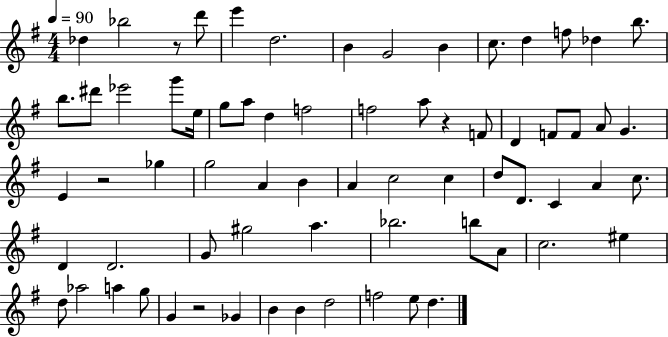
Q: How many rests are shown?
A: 4